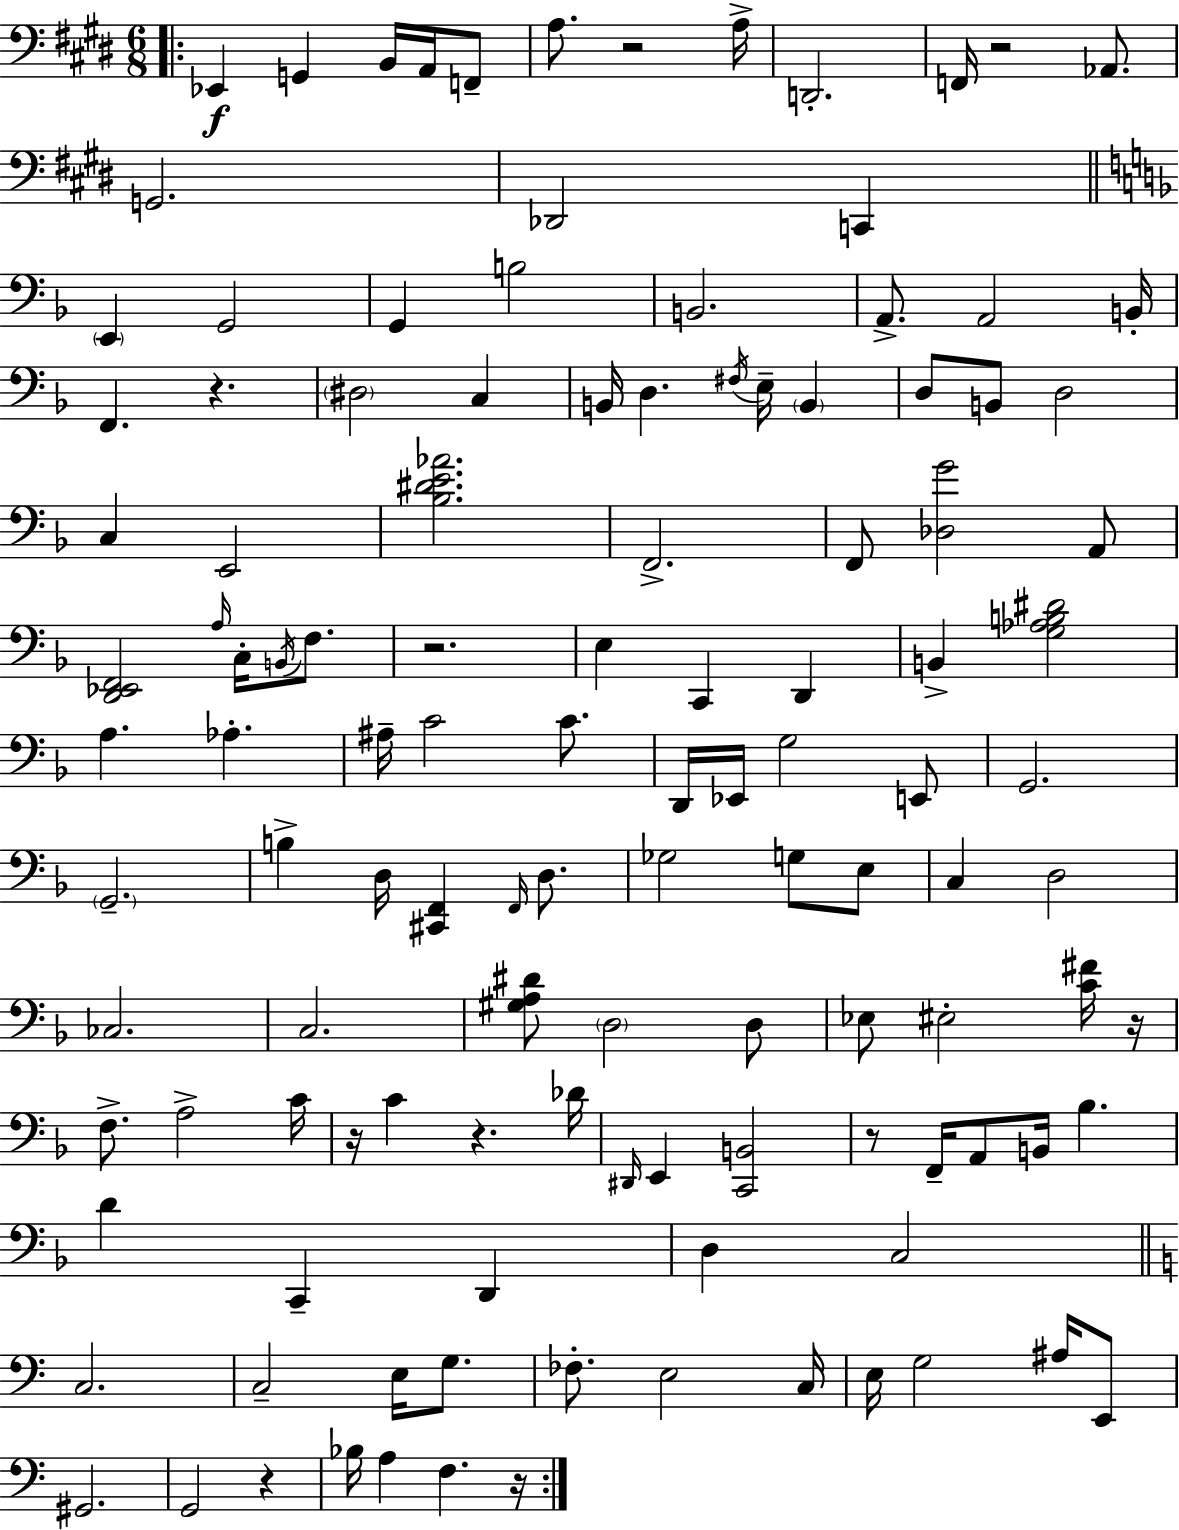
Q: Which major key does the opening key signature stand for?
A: E major